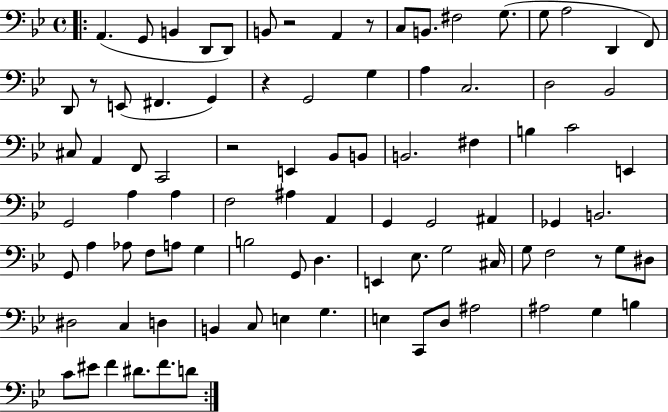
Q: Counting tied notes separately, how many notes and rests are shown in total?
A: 91